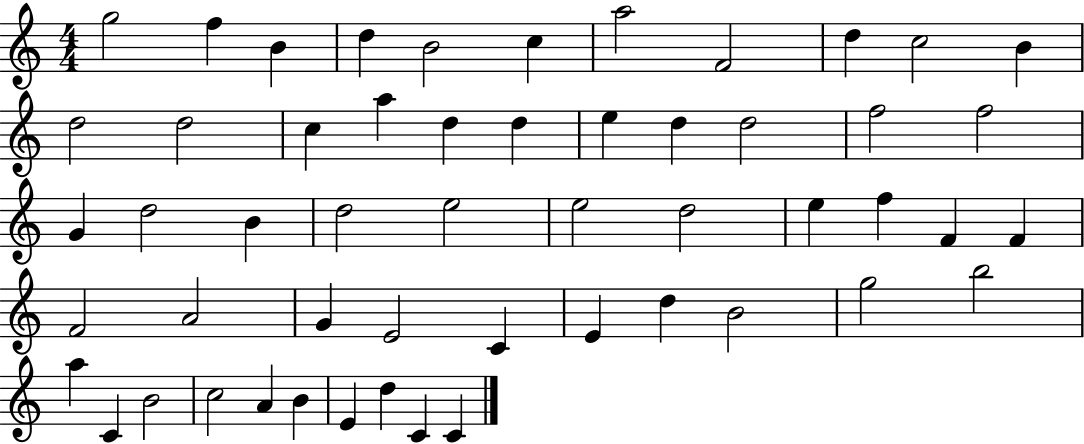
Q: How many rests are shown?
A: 0